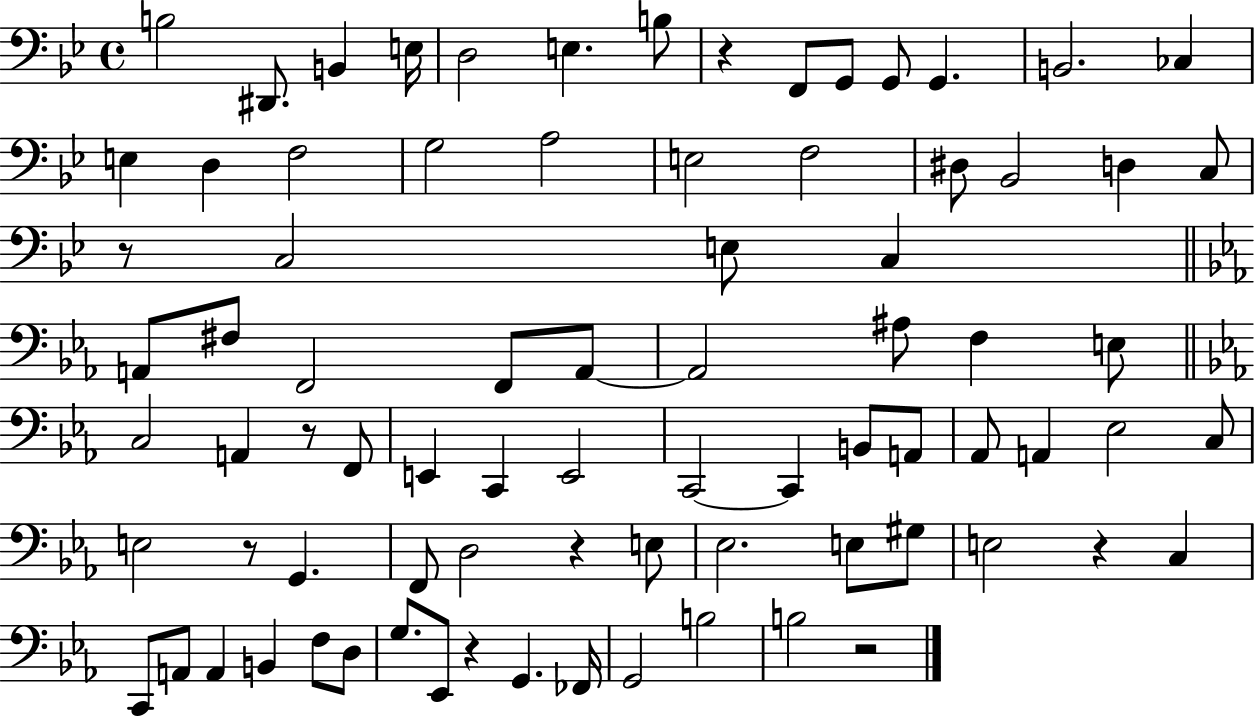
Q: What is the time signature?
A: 4/4